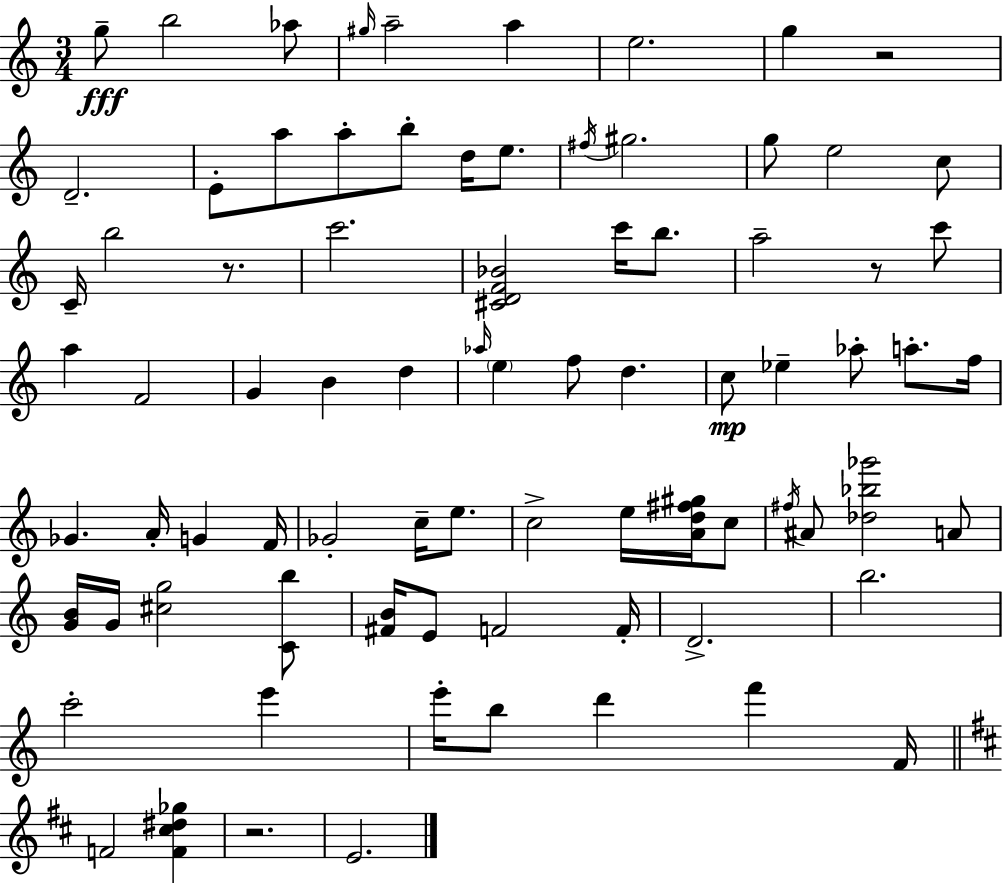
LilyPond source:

{
  \clef treble
  \numericTimeSignature
  \time 3/4
  \key a \minor
  g''8--\fff b''2 aes''8 | \grace { gis''16 } a''2-- a''4 | e''2. | g''4 r2 | \break d'2.-- | e'8-. a''8 a''8-. b''8-. d''16 e''8. | \acciaccatura { fis''16 } gis''2. | g''8 e''2 c''8 | \break c'16-- b''2 r8. | c'''2. | <cis' d' f' bes'>2 c'''16 b''8. | a''2-- r8 c'''8 | \break a''4 f'2 | g'4 b'4 d''4 | \grace { aes''16 } \parenthesize e''4 f''8 d''4. | c''8\mp ees''4-- aes''8-. a''8.-. f''16 | \break ges'4. a'16-. g'4 f'16 | ges'2-. c''16-- e''8. | c''2-> e''16 <a' d'' fis'' gis''>16 c''8 | \acciaccatura { fis''16 } ais'8 <des'' bes'' ges'''>2 a'8 | \break <g' b'>16 g'16 <cis'' g''>2 <c' b''>8 | <fis' b'>16 e'8 f'2 f'16-. | d'2.-> | b''2. | \break c'''2-. e'''4 | e'''16-. b''8 d'''4 f'''4 f'16 | \bar "||" \break \key d \major f'2 <f' cis'' dis'' ges''>4 | r2. | e'2. | \bar "|."
}